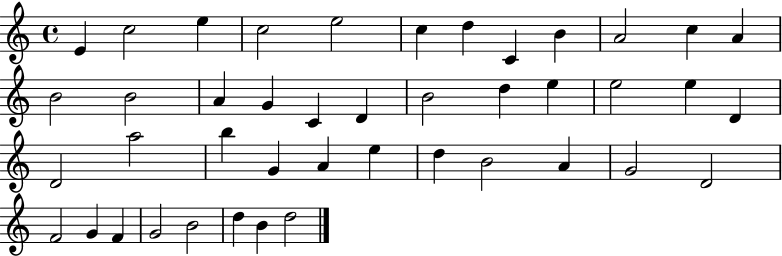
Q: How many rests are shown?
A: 0